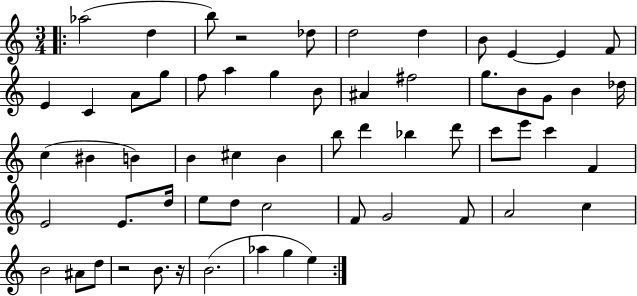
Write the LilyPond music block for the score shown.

{
  \clef treble
  \numericTimeSignature
  \time 3/4
  \key c \major
  \repeat volta 2 { \bar ".|:" aes''2( d''4 | b''8) r2 des''8 | d''2 d''4 | b'8 e'4~ e'4 f'8 | \break e'4 c'4 a'8 g''8 | f''8 a''4 g''4 b'8 | ais'4 fis''2 | g''8. b'8 g'8 b'4 des''16 | \break c''4( bis'4 b'4) | b'4 cis''4 b'4 | b''8 d'''4 bes''4 d'''8 | c'''8 e'''8 c'''4 f'4 | \break e'2 e'8. d''16 | e''8 d''8 c''2 | f'8 g'2 f'8 | a'2 c''4 | \break b'2 ais'8 d''8 | r2 b'8. r16 | b'2.( | aes''4 g''4 e''4) | \break }
}